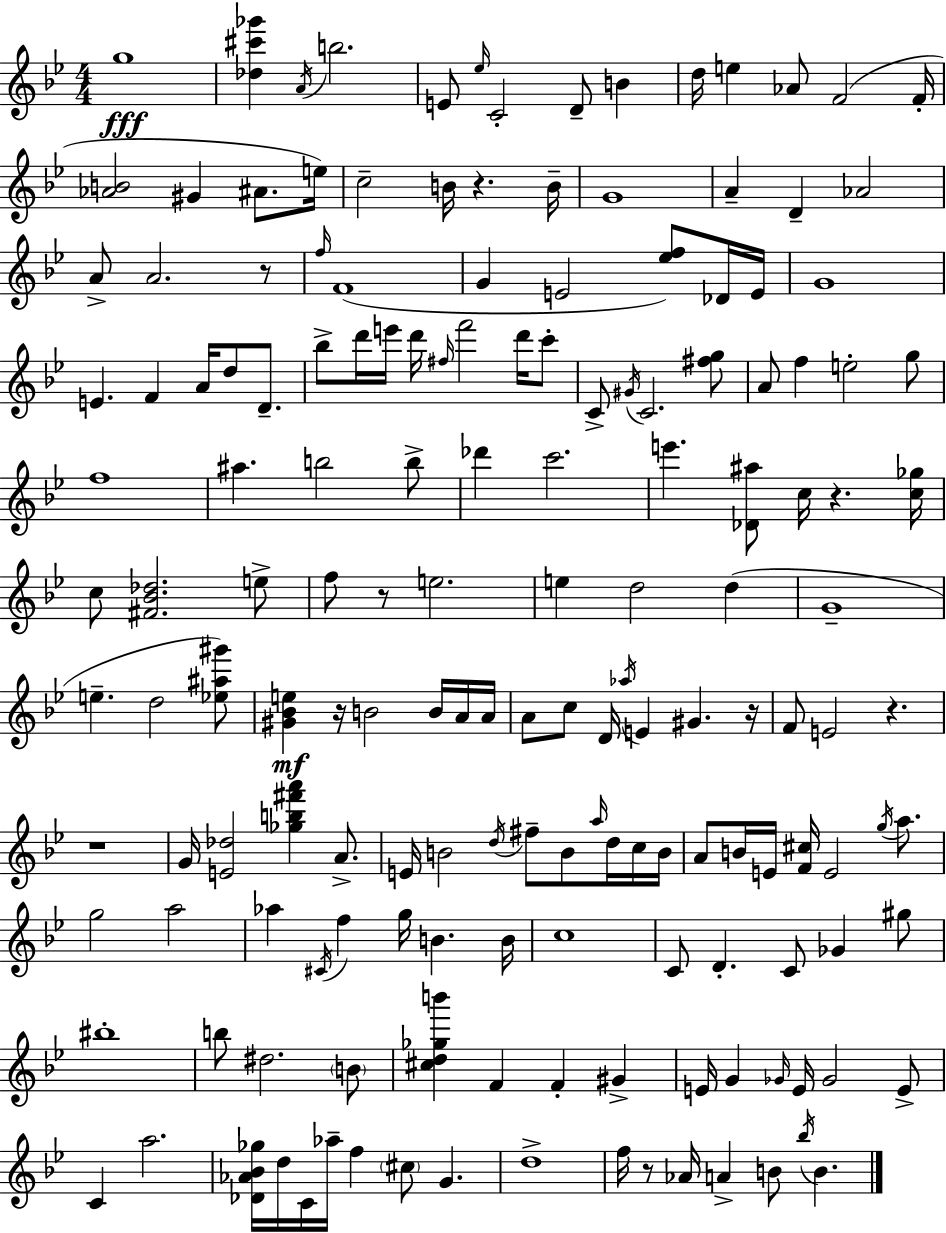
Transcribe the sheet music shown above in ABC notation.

X:1
T:
M:4/4
L:1/8
K:Bb
!fff!g8 | [_d^c'_g']2 {/A/2} =b6 | =E {_e/2} .C4 !tenuto!D =B2 | d/2 =e2 _A (F4 .F/2 |
[_A=B]4 ^G2 ^A3/2 =e/2) | !tenuto!c4 =B/2 z3 !tenuto!=B/2 | G8 | !tenuto!A2 !tenuto!D2 _A4 |
!accent!A A6 z | {f/2} (F8 | G2 =E4 [_ef]) _D/2 =E/2 | G8 |
=E3 F2 A/2 d !tenuto!D3/2 | !accent!b d'/2 =e'/2 d'/2 {^f/2} =f'4 d'/2 .c' | !accent!C {/^G/2} C6 [^f=g] | A f2 .=e4 g |
f8 | ^a3 =b4 !accent!=b | _d'2 c'6 | =e'3 [_D^a] c/2 z3 [c_g]/2 |
c [^FB_d]6 !accent!=e | f z =e6 | =e2 d4 (d2 | !tenuto!G8 |
!tenuto!=e3 d4 [_e^a^g']) | !mf![^GB=e]2 z/2 =B4 =B/2 A/2 A/2 | A c D/2 {/_a/2} =E2 ^G3 z/2 | F =E4 z3 |
z8 | G/2 [=E_d]4 [_g=b^f'a']2 !accent!A3/2 | =E/2 =B4 {/d/2} !tenuto!^f =B {a/2} d/2 c/2 =B/2 | A =B/2 =E/2 [F^c]/2 =E4 {/g/2} a3/2 |
g4 a4 | _a2 {/^C/2} f2 g/2 =B3 =B/2 | c8 | C .D3 C _G2 ^g |
.^b8 | =b ^d6 =B | [^cd_g=b']2 F2 .F2 !accent!^G2 | =E/2 G2 {_G/2} =E/2 _G4 !accent!=E |
C2 a6 | [_D_AB_g]/2 =d/2 C/2 !tenuto!_a/2 f2 ^c =G3 | !accent!d8 | f/2 z _A/2 !accent!=A2 =B {/_b/2} =B3 |]